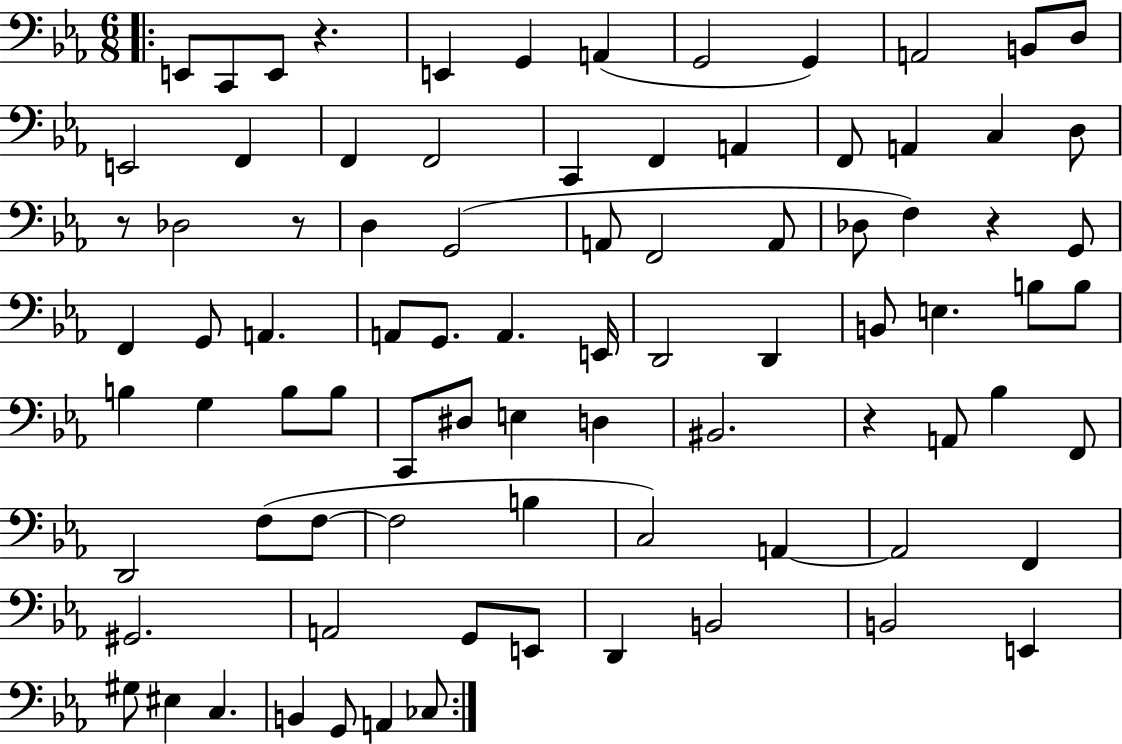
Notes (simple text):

E2/e C2/e E2/e R/q. E2/q G2/q A2/q G2/h G2/q A2/h B2/e D3/e E2/h F2/q F2/q F2/h C2/q F2/q A2/q F2/e A2/q C3/q D3/e R/e Db3/h R/e D3/q G2/h A2/e F2/h A2/e Db3/e F3/q R/q G2/e F2/q G2/e A2/q. A2/e G2/e. A2/q. E2/s D2/h D2/q B2/e E3/q. B3/e B3/e B3/q G3/q B3/e B3/e C2/e D#3/e E3/q D3/q B#2/h. R/q A2/e Bb3/q F2/e D2/h F3/e F3/e F3/h B3/q C3/h A2/q A2/h F2/q G#2/h. A2/h G2/e E2/e D2/q B2/h B2/h E2/q G#3/e E#3/q C3/q. B2/q G2/e A2/q Cb3/e